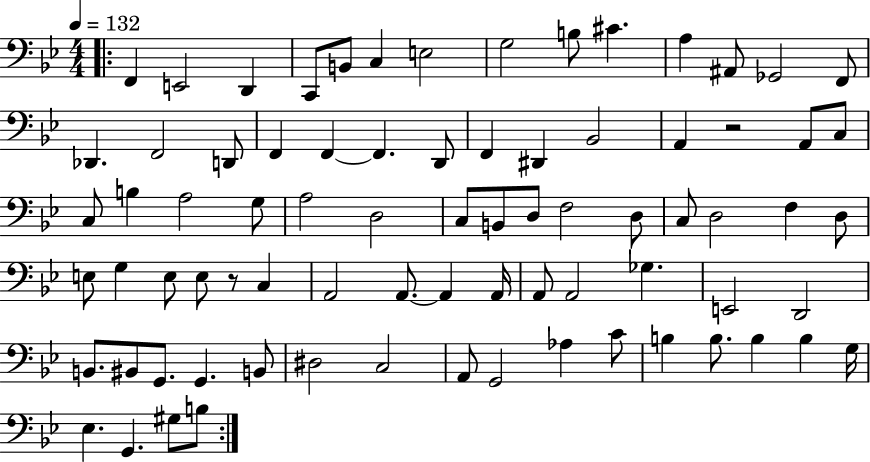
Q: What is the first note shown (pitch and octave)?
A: F2